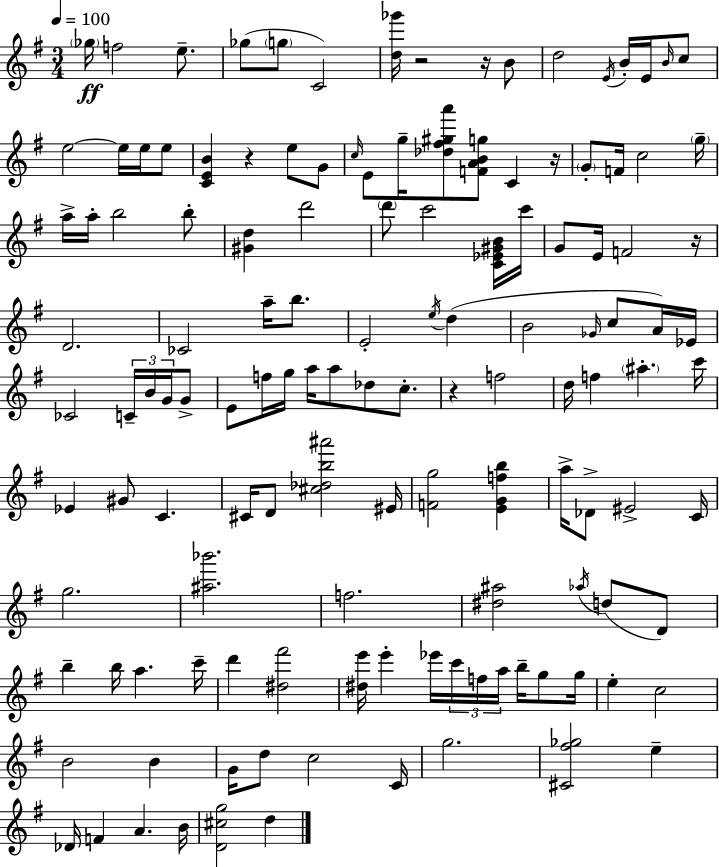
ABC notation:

X:1
T:
M:3/4
L:1/8
Q:1/4=100
K:Em
!ff!_g/2 =f4 !tenuto!e3/2 | (_g =g C4) | [d_g']/2 z4 z/2 B | d4 {/E/2} .B/2 E/2 {B/2} c |
e4- e/2 e/2 e | [CEB]2 z2 e G | {c/2} E !tenuto!g/2 [_df^ga'] [=FAB=g] C2 z/2 | .G =F/2 c4 !tenuto!g/2 |
!accent!a/2 .a/2 b4 .b | [^Gd]2 d'4 | d' c'4 [C_E^GB]/2 c'/2 | G E/2 =F4 z/2 |
D6 | _C4 !tenuto!a/2 b3/2 | .E4 {/e/2} (d2 | B4 {_G/2} c A/2) _E/2 |
_C4 (3!tenuto!=C/2 B/2 G/2 !accent!G | E =f/2 g/2 a/2 a _d .c3/2 | z2 =f4 | d/2 =f2 .^a3 c'/2 |
_E2 ^G C3 | ^C/2 D [^c_db^a']4 ^E/2 | [=Fg]4 [EG=fb]2 | !accent!a/2 !accent!_D !accent!^E4 C/2 |
g6 | [^a_b']6 | =f6 | [^d^a]4 {/_a/2} (=d =D) |
!tenuto!b2 b/2 a3 !tenuto!c'/2 | d'2 [^df']4 | [^de']/2 .e'2 _e'/2 (3c'/2 =f/2 a/2 !tenuto!b/2 g g/2 | .e2 c4 |
B4 B2 | G/2 d c4 C/2 | g6 | [^Cf_g]4 !tenuto!e2 |
_D/2 =F2 A3 B/2 | [D^cg]4 d2 |]